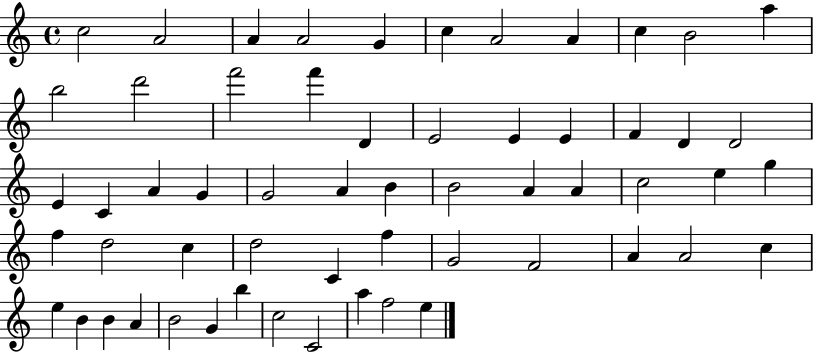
X:1
T:
M:C
L:1/8
K:C
c4 A4 | A2 A4 G2 | c2 A4 A2 | c2 B4 a2 |
b4 d'4 | f'4 f'2 D2 | E4 E2 E2 | F2 D2 D4 |
E2 C2 A2 G2 | G4 A2 B2 | B4 A2 A2 | c4 e2 g2 |
f2 d4 c2 | d4 C2 f2 | G4 F4 | A2 A4 c2 |
e2 B2 B2 A2 | B4 G2 b2 | c4 C4 | a2 f4 e2 |]